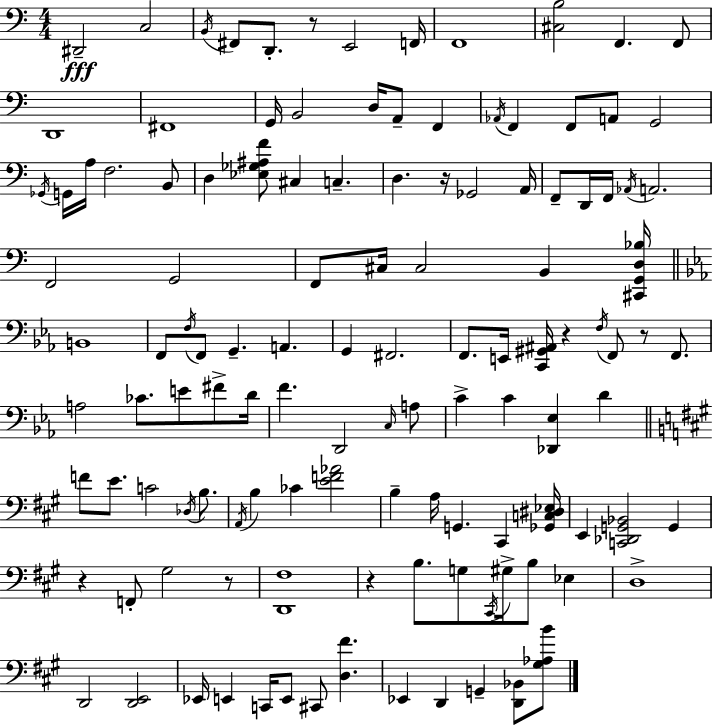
D#2/h C3/h {B2/s} F#2/e D2/e. R/e E2/h F2/s F2/w [C#3,B3]/h F2/q. F2/e D2/w F#2/w G2/s B2/h D3/s A2/e F2/q {Ab2/s} F2/q F2/e A2/e G2/h {Gb2/s} G2/s A3/s F3/h. B2/e D3/q [Eb3,Gb3,A#3,F4]/e C#3/q C3/q. D3/q. R/s Gb2/h A2/s F2/e D2/s F2/s {Ab2/s} A2/h. F2/h G2/h F2/e C#3/s C#3/h B2/q [C#2,G2,D3,Bb3]/s B2/w F2/e {F3/s} F2/e G2/q. A2/q. G2/q F#2/h. F2/e. E2/s [C2,G#2,A#2]/s R/q {F3/s} F2/e R/e F2/e. A3/h Cb4/e. E4/e F#4/e D4/s F4/q. D2/h {C3/s} A3/e C4/q C4/q [Db2,Eb3]/q D4/q F4/e E4/e. C4/h {Db3/s} B3/e. {A2/s} B3/q Cb4/q [E4,F4,Ab4]/h B3/q A3/s G2/q. C#2/q [Gb2,C3,D#3,Eb3]/s E2/q [C2,Db2,G2,Bb2]/h G2/q R/q F2/e G#3/h R/e [D2,F#3]/w R/q B3/e. G3/e {C#2/s} G#3/s B3/e Eb3/q D3/w D2/h [D2,E2]/h Eb2/s E2/q C2/s E2/e C#2/e [D3,F#4]/q. Eb2/q D2/q G2/q [D2,Bb2]/e [G#3,Ab3,B4]/e